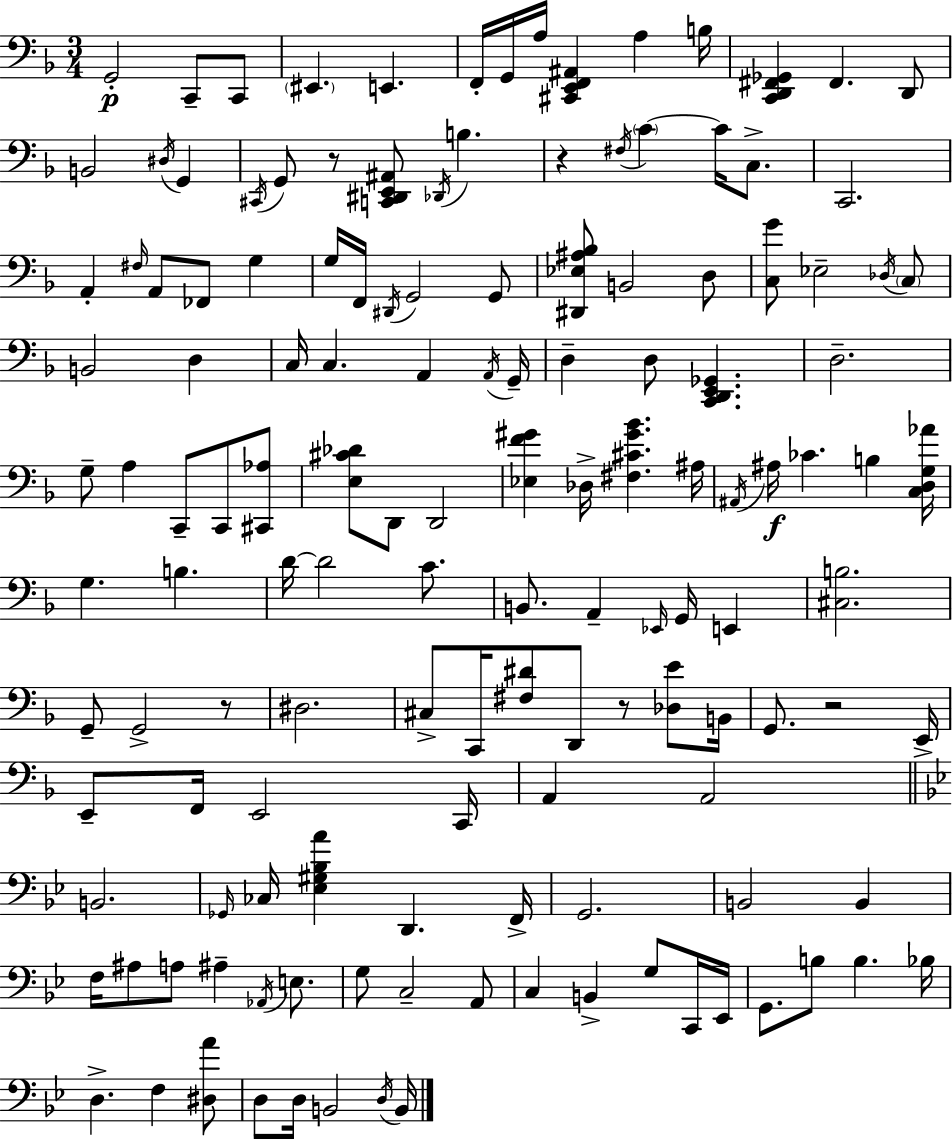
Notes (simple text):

G2/h C2/e C2/e E#2/q. E2/q. F2/s G2/s A3/s [C#2,E2,F2,A#2]/q A3/q B3/s [C2,D2,F#2,Gb2]/q F#2/q. D2/e B2/h {D#3/s} G2/q {C#2/s} G2/e R/e [C2,D#2,E2,A#2]/e {Db2/s} B3/q. R/q {F#3/s} C4/q C4/s C3/e. C2/h. A2/q {F#3/s} A2/e Fb2/e G3/q G3/s F2/s {D#2/s} G2/h G2/e [D#2,Eb3,A#3,Bb3]/e B2/h D3/e [C3,G4]/e Eb3/h {Db3/s} C3/e B2/h D3/q C3/s C3/q. A2/q {A2/s} G2/s D3/q D3/e [C2,D2,E2,Gb2]/q. D3/h. G3/e A3/q C2/e C2/e [C#2,Ab3]/e [E3,C#4,Db4]/e D2/e D2/h [Eb3,F4,G#4]/q Db3/s [F#3,C#4,G#4,Bb4]/q. A#3/s {A#2/s} A#3/s Cb4/q. B3/q [C3,D3,G3,Ab4]/s G3/q. B3/q. D4/s D4/h C4/e. B2/e. A2/q {Eb2/s} G2/s E2/q [C#3,B3]/h. G2/e G2/h R/e D#3/h. C#3/e C2/s [F#3,D#4]/e D2/e R/e [Db3,E4]/e B2/s G2/e. R/h E2/s E2/e F2/s E2/h C2/s A2/q A2/h B2/h. {Gb2/s} Cb3/s [Eb3,G#3,Bb3,A4]/q D2/q. F2/s G2/h. B2/h B2/q F3/s A#3/e A3/e A#3/q {Ab2/s} E3/e. G3/e C3/h A2/e C3/q B2/q G3/e C2/s Eb2/s G2/e. B3/e B3/q. Bb3/s D3/q. F3/q [D#3,A4]/e D3/e D3/s B2/h {D3/s} B2/s